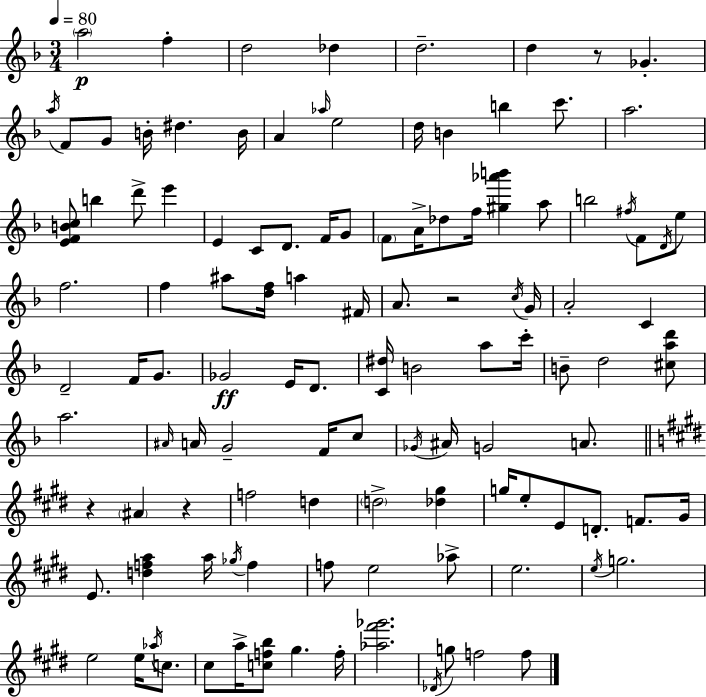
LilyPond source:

{
  \clef treble
  \numericTimeSignature
  \time 3/4
  \key f \major
  \tempo 4 = 80
  \parenthesize a''2\p f''4-. | d''2 des''4 | d''2.-- | d''4 r8 ges'4.-. | \break \acciaccatura { a''16 } f'8 g'8 b'16-. dis''4. b'16 | a'4 \grace { aes''16 } e''2 | d''16 b'4 b''4 c'''8. | a''2. | \break <e' f' b' c''>8 b''4 d'''8-> e'''4 | e'4 c'8 d'8. f'16 g'8 | \parenthesize f'8 a'16-> des''8 f''16 <gis'' aes''' b'''>4 a''8 | b''2 \acciaccatura { fis''16 } f'8 \acciaccatura { d'16 } e''8 | \break f''2. | f''4 ais''8 <d'' f''>16 a''4 fis'16 | a'8. r2 \acciaccatura { c''16 } g'16 | a'2-. c'4 | \break d'2-- f'16 g'8. | ges'2\ff e'16 d'8. | <c' dis''>16 b'2 a''8 c'''16-. | b'8-- d''2 <cis'' a'' d'''>8 | \break a''2. | \grace { ais'16 } a'16 g'2-- f'16 c''8 | \acciaccatura { ges'16 } ais'16 g'2 a'8. | \bar "||" \break \key e \major r4 \parenthesize ais'4 r4 | f''2 d''4 | \parenthesize d''2-> <des'' gis''>4 | g''16 e''8-. e'8 d'8.-. f'8. gis'16 | \break e'8. <d'' f'' a''>4 a''16 \acciaccatura { ges''16 } f''4 | f''8 e''2 aes''8-> | e''2. | \acciaccatura { e''16 } g''2. | \break e''2 e''16 \acciaccatura { aes''16 } c''8. | cis''8 a''16-> <c'' f'' b''>8 gis''4. f''16-. | <aes'' fis''' ges'''>2. | \acciaccatura { des'16 } g''8 f''2 f''8 | \break \bar "|."
}